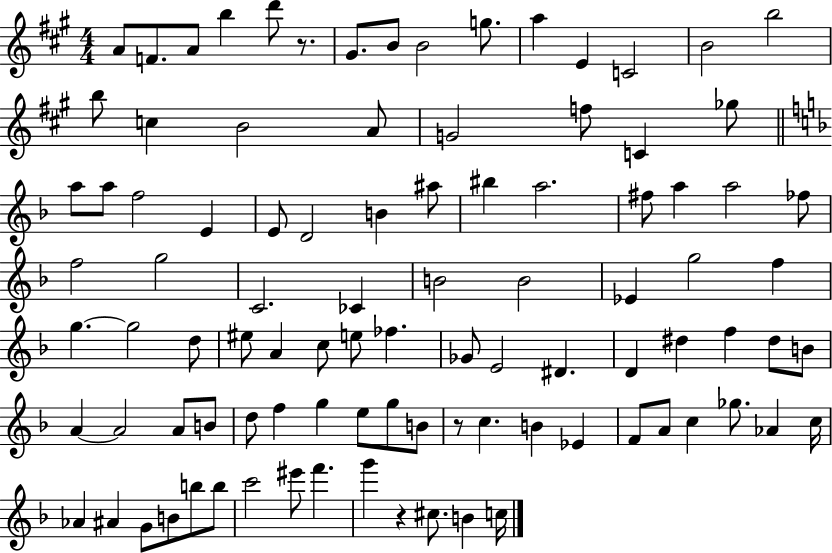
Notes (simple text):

A4/e F4/e. A4/e B5/q D6/e R/e. G#4/e. B4/e B4/h G5/e. A5/q E4/q C4/h B4/h B5/h B5/e C5/q B4/h A4/e G4/h F5/e C4/q Gb5/e A5/e A5/e F5/h E4/q E4/e D4/h B4/q A#5/e B#5/q A5/h. F#5/e A5/q A5/h Fb5/e F5/h G5/h C4/h. Cb4/q B4/h B4/h Eb4/q G5/h F5/q G5/q. G5/h D5/e E#5/e A4/q C5/e E5/e Fb5/q. Gb4/e E4/h D#4/q. D4/q D#5/q F5/q D#5/e B4/e A4/q A4/h A4/e B4/e D5/e F5/q G5/q E5/e G5/e B4/e R/e C5/q. B4/q Eb4/q F4/e A4/e C5/q Gb5/e. Ab4/q C5/s Ab4/q A#4/q G4/e B4/e B5/e B5/e C6/h E#6/e F6/q. G6/q R/q C#5/e. B4/q C5/s